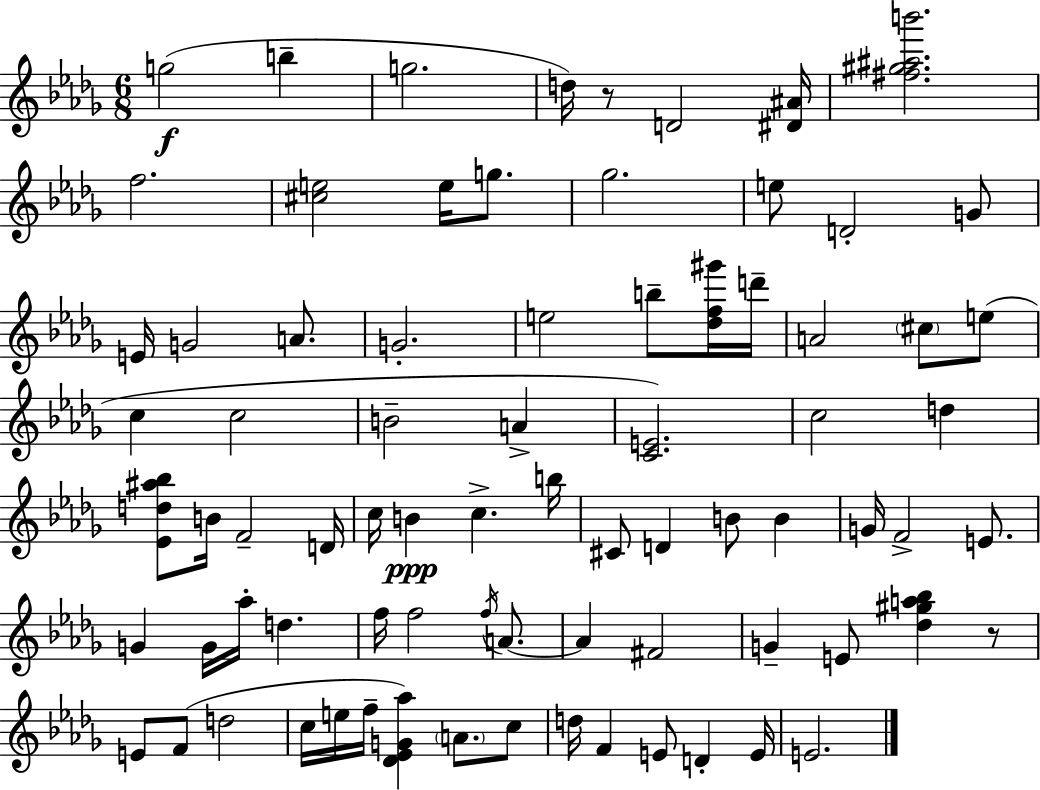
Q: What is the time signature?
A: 6/8